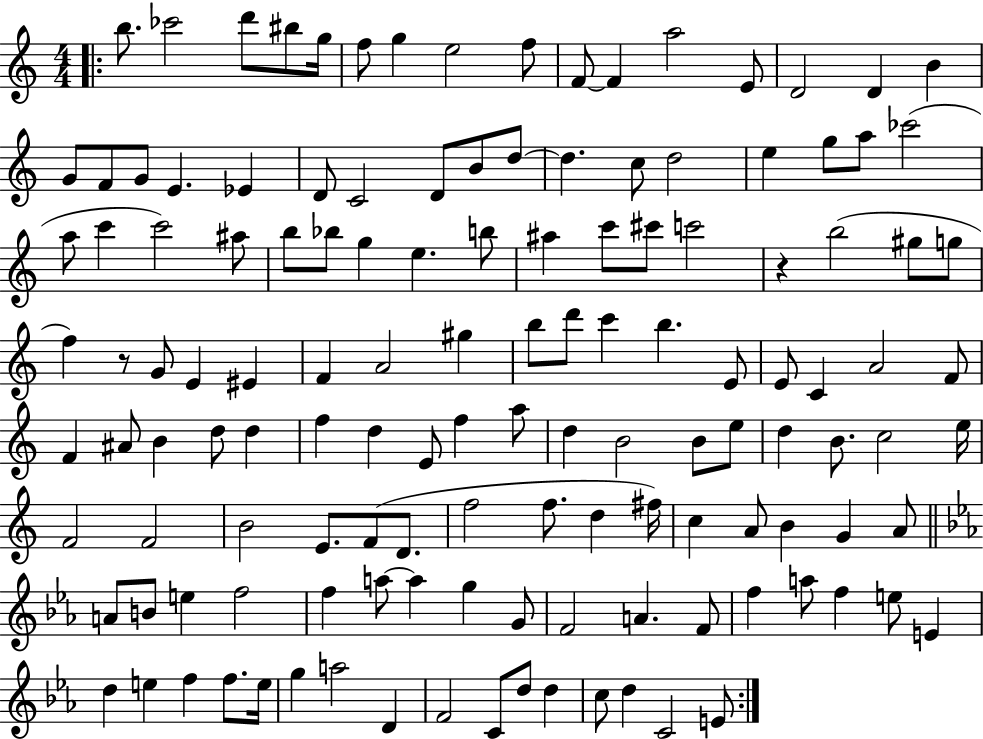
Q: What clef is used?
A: treble